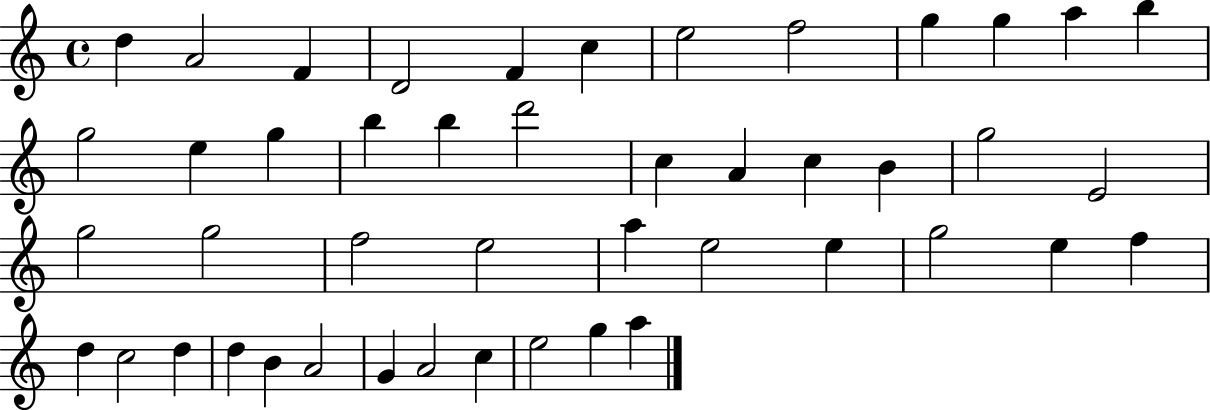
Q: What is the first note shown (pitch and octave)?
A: D5